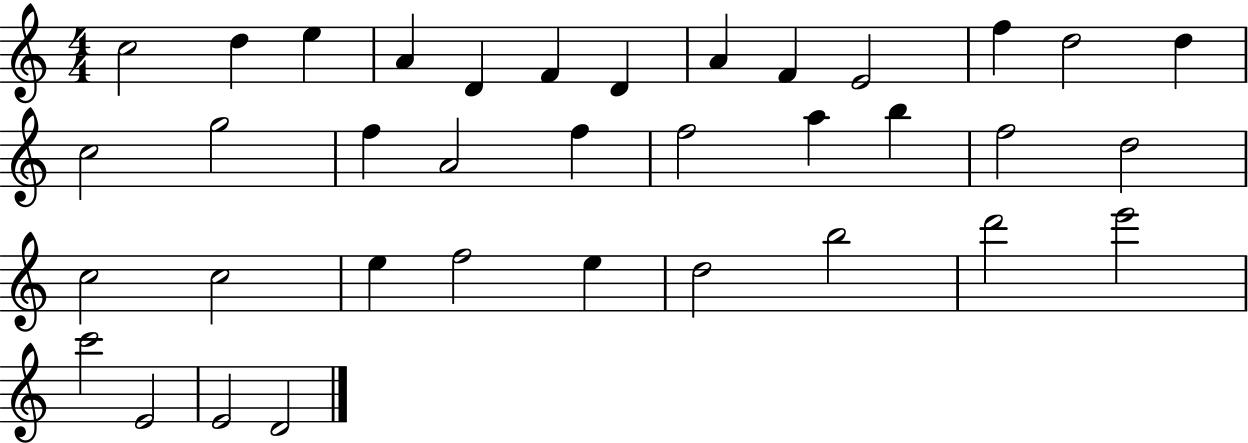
C5/h D5/q E5/q A4/q D4/q F4/q D4/q A4/q F4/q E4/h F5/q D5/h D5/q C5/h G5/h F5/q A4/h F5/q F5/h A5/q B5/q F5/h D5/h C5/h C5/h E5/q F5/h E5/q D5/h B5/h D6/h E6/h C6/h E4/h E4/h D4/h